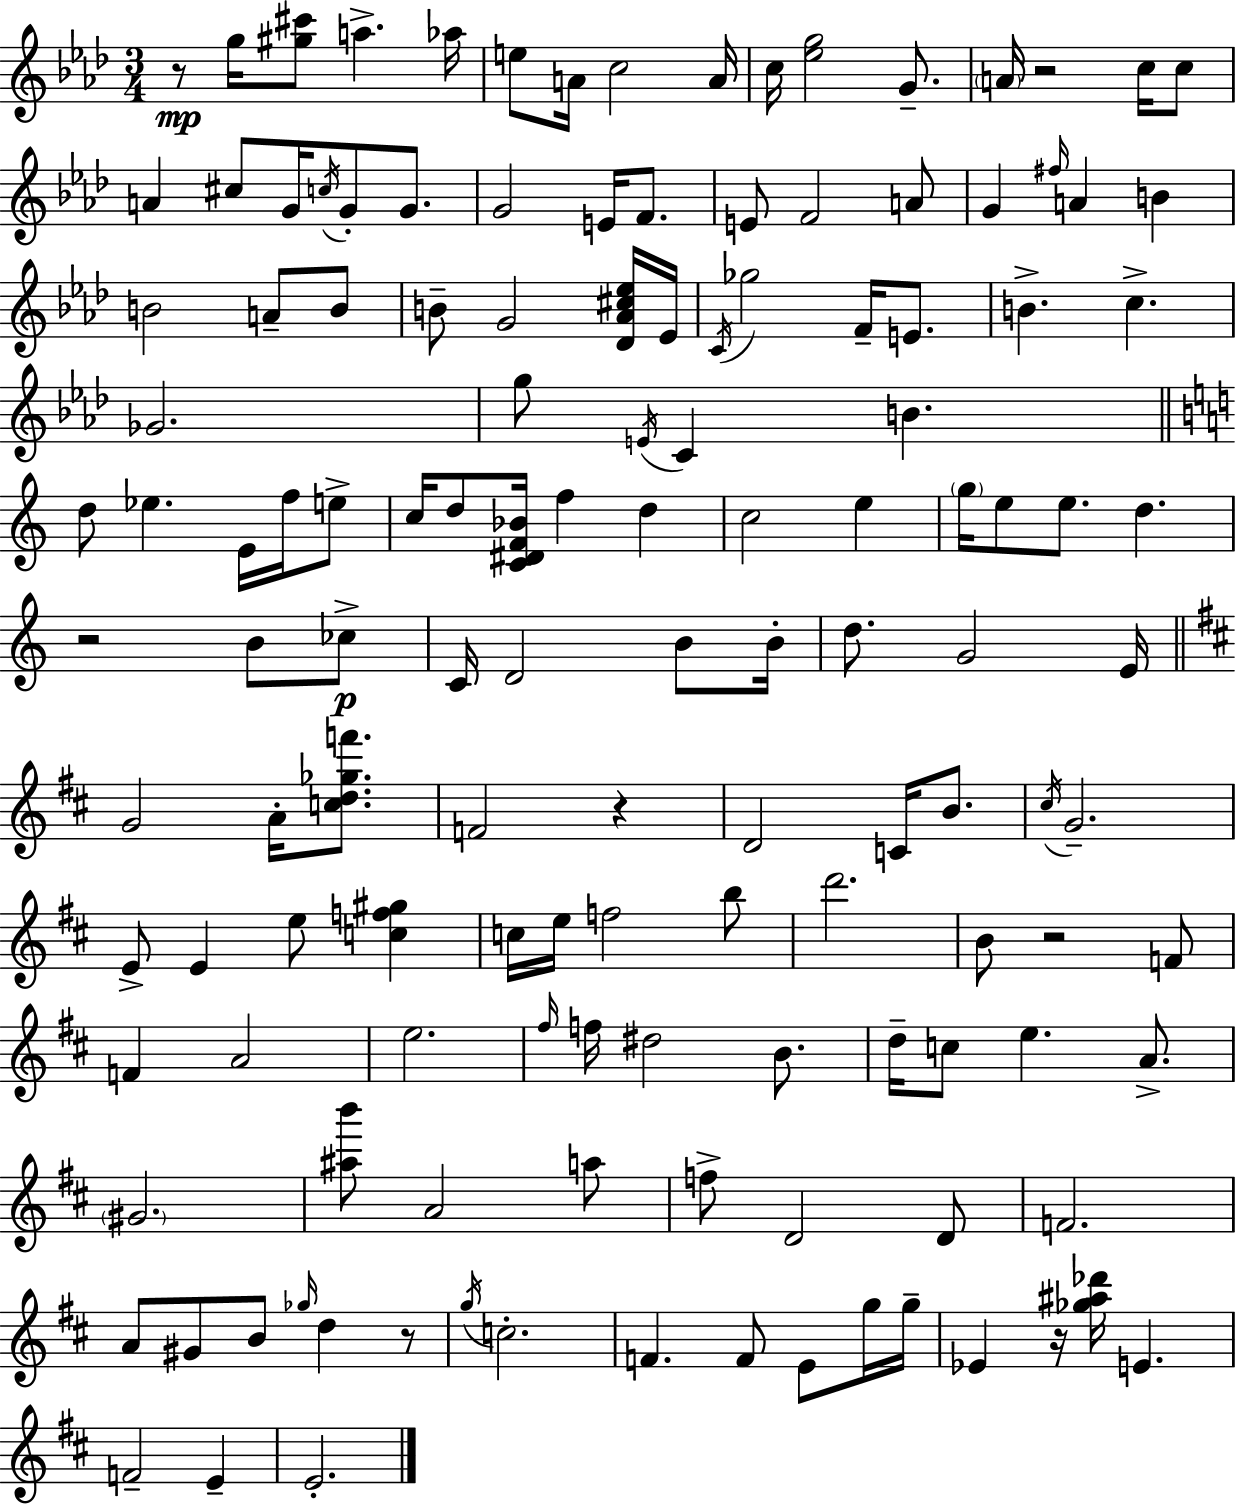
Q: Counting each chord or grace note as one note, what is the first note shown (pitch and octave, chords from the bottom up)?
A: G5